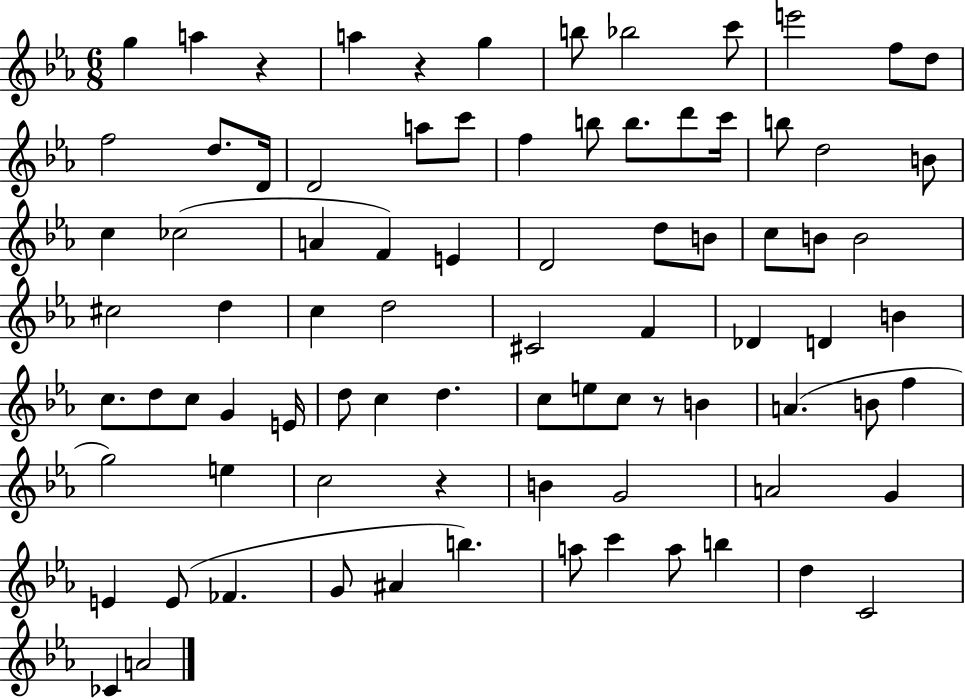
G5/q A5/q R/q A5/q R/q G5/q B5/e Bb5/h C6/e E6/h F5/e D5/e F5/h D5/e. D4/s D4/h A5/e C6/e F5/q B5/e B5/e. D6/e C6/s B5/e D5/h B4/e C5/q Cb5/h A4/q F4/q E4/q D4/h D5/e B4/e C5/e B4/e B4/h C#5/h D5/q C5/q D5/h C#4/h F4/q Db4/q D4/q B4/q C5/e. D5/e C5/e G4/q E4/s D5/e C5/q D5/q. C5/e E5/e C5/e R/e B4/q A4/q. B4/e F5/q G5/h E5/q C5/h R/q B4/q G4/h A4/h G4/q E4/q E4/e Fb4/q. G4/e A#4/q B5/q. A5/e C6/q A5/e B5/q D5/q C4/h Cb4/q A4/h